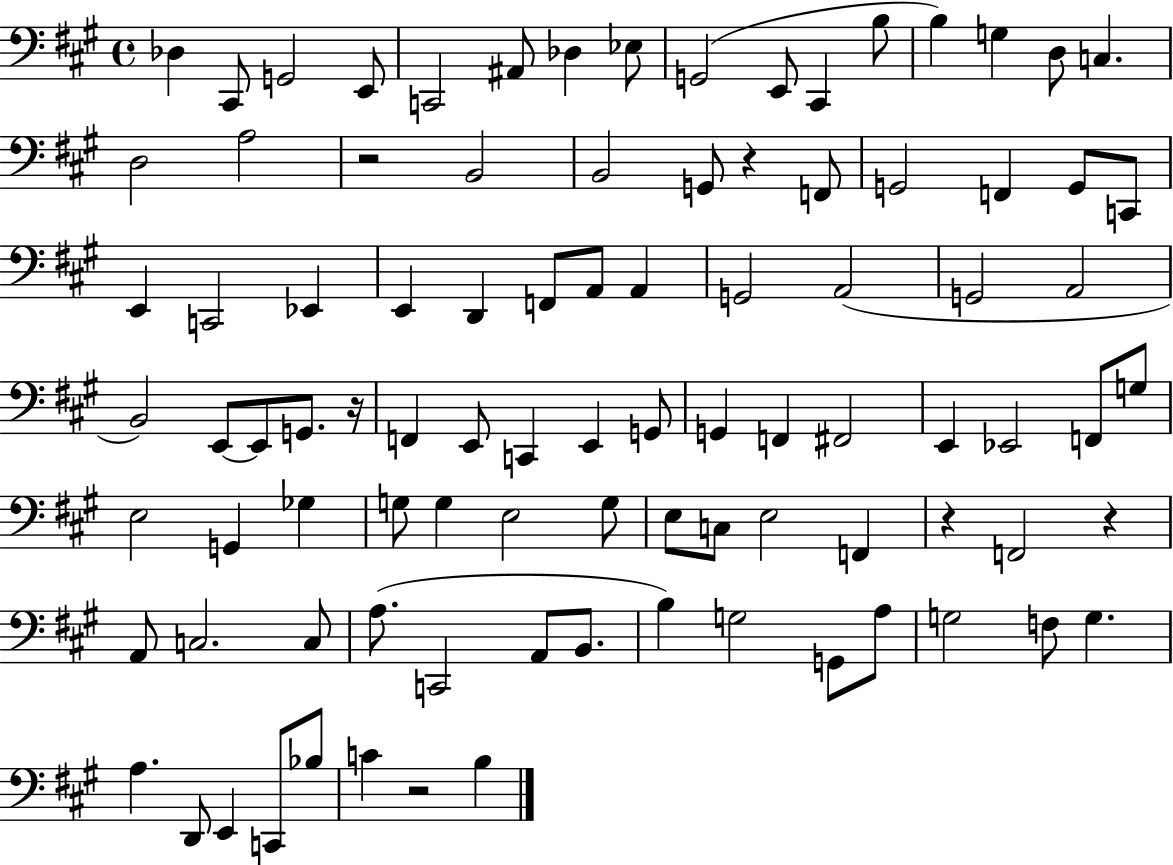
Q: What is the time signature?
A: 4/4